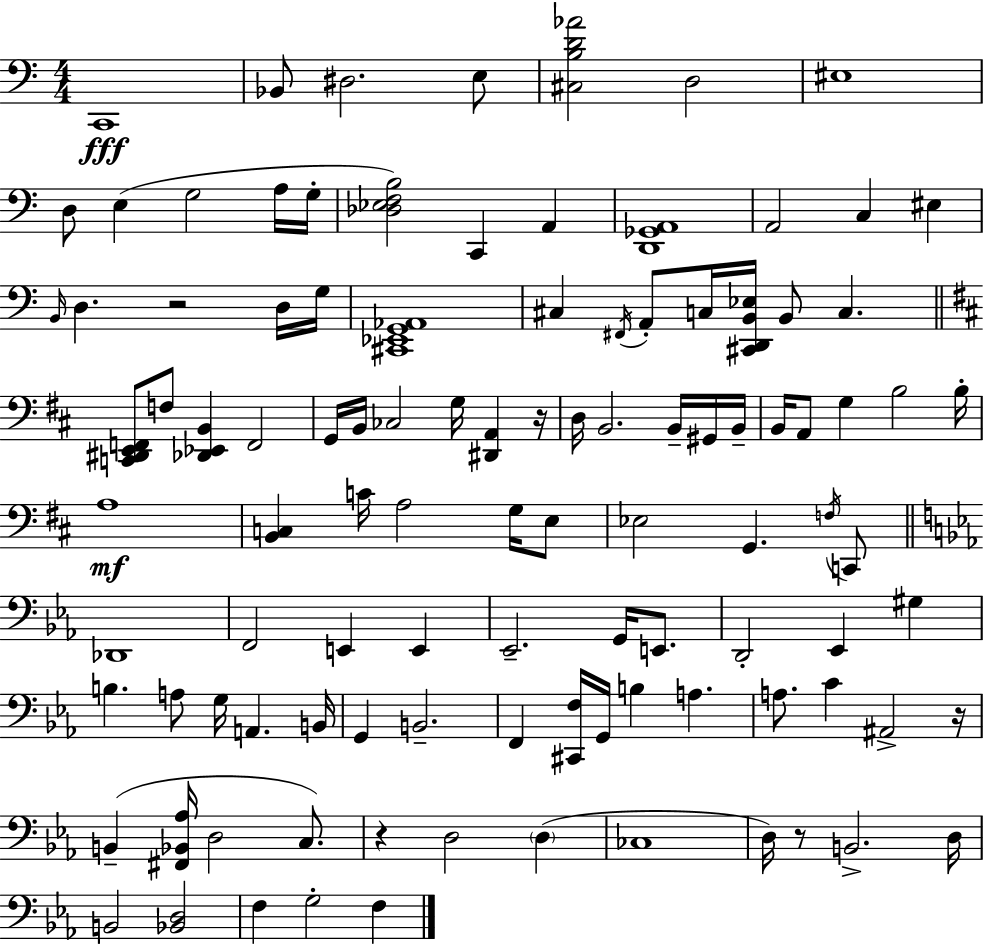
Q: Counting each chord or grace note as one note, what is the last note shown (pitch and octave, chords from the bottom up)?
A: F3